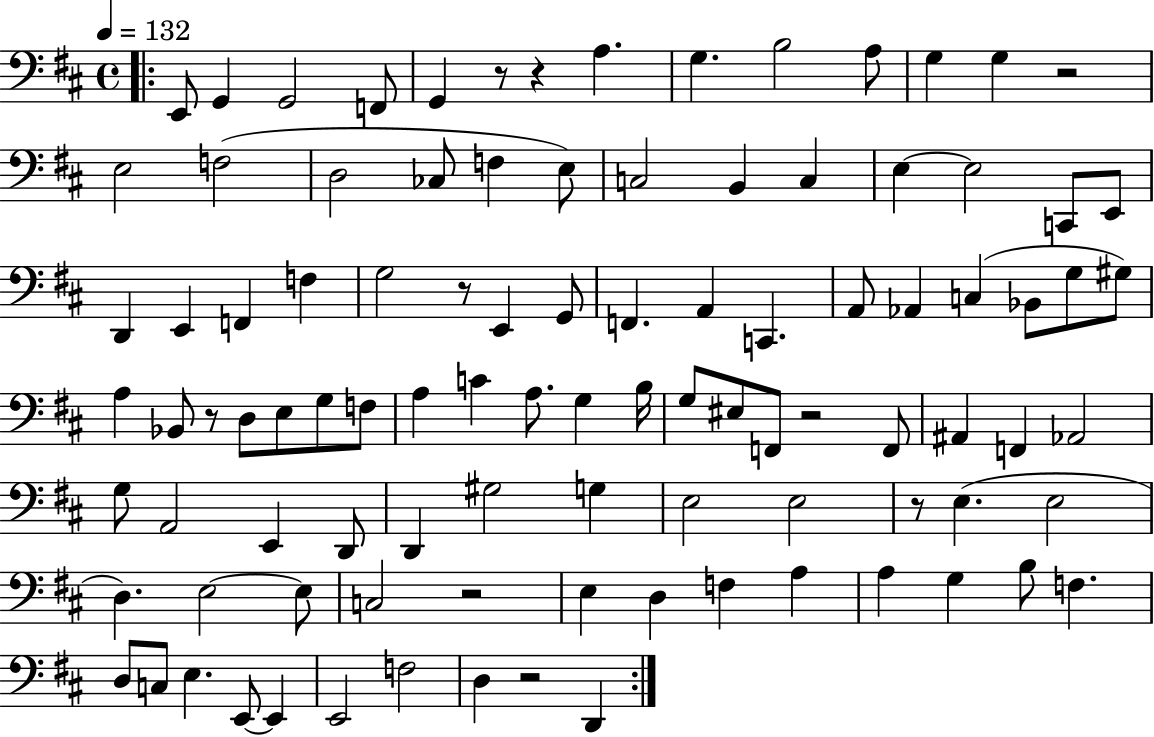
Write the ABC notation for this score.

X:1
T:
M:C
L:1/8
Q:1/4=132
K:D clef=bass
|: E,, G,,2 G,,4 =F,, | G,,2 z z2 A,3 | G,3 B,4 A, | G,2 G,2 z4 |
E,4 (=F,4 | D,4 _C, =F,2 E,) | =C,4 B,,2 =C,2 | E,2- E,4 =C,, E,, |
D,,2 E,,2 =F,,2 =F,2 | G,4 z E,,2 G,, | =F,,3 A,,2 =C,,3 | A,, _A,,2 (=C,2 _B,, G, ^G,) |
A,2 _B,, z D, E, G, =F, | A,2 =C2 A,3/2 G,2 B,/2 | G, ^E, =F,, z4 =F,, | ^A,,2 =F,,2 _A,,4 |
G, A,,4 E,,2 D,, | D,,2 ^G,4 =G,2 | E,4 E,4 | z (E,3 E,4 |
D,3) E,4- E, | =C,4 z4 | E,2 D,2 =F,2 A,2 | A,2 G,2 B, =F,3 |
D, =C, E,3 E,,- E,,2 | E,,4 =F,4 | D,2 z4 D,,2 :|